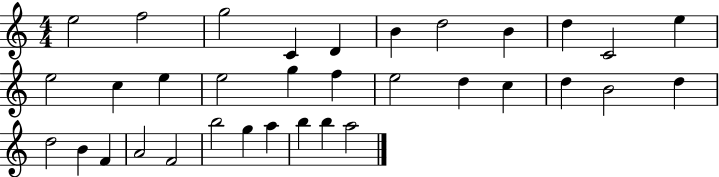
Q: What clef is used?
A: treble